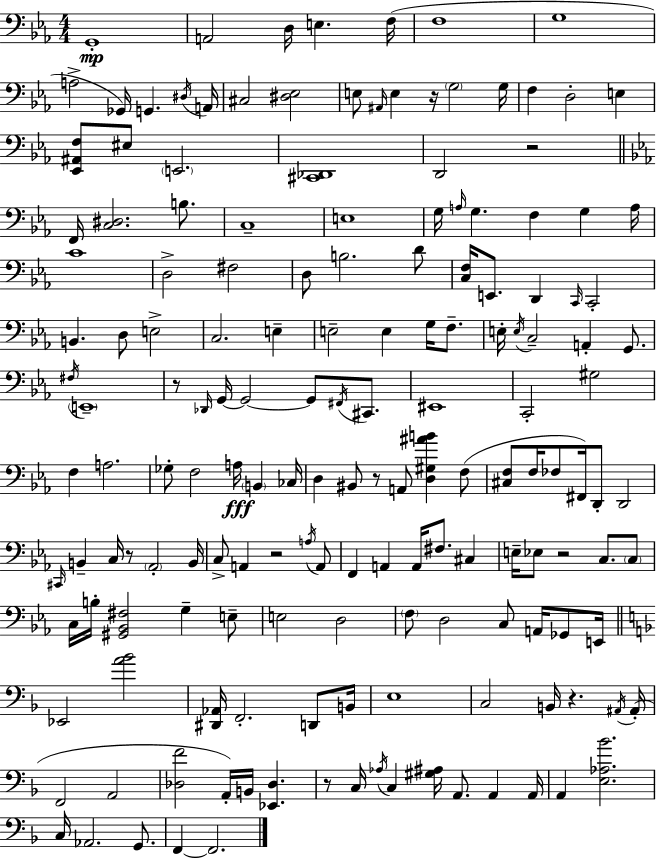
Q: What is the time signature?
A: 4/4